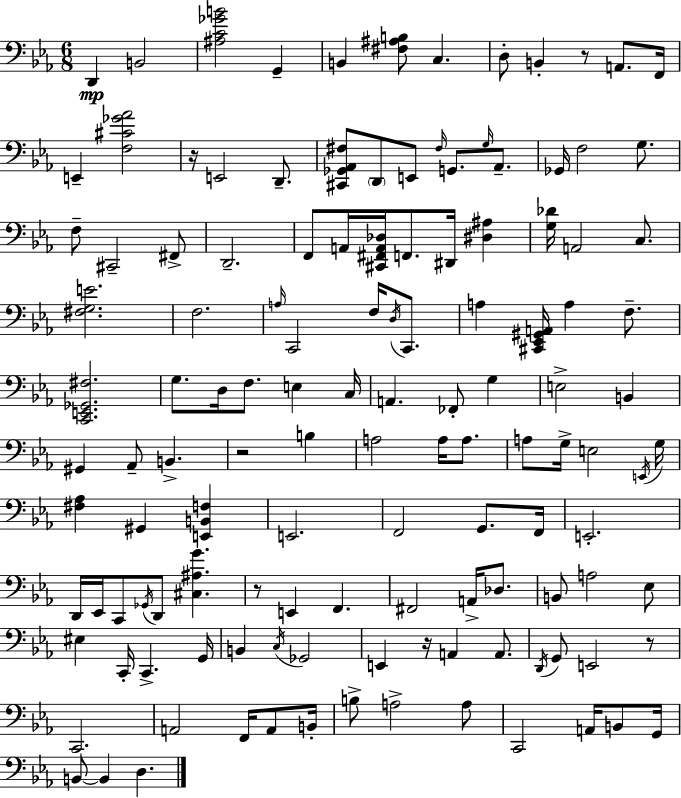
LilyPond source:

{
  \clef bass
  \numericTimeSignature
  \time 6/8
  \key c \minor
  d,4\mp b,2 | <ais c' ges' b'>2 g,4-- | b,4 <fis ais b>8 c4. | d8-. b,4-. r8 a,8. f,16 | \break e,4-- <f cis' ges' aes'>2 | r16 e,2 d,8.-- | <cis, ges, aes, fis>8 \parenthesize d,8 e,8 \grace { fis16 } g,8. \grace { g16 } aes,8.-- | ges,16 f2 g8. | \break f8-- cis,2-- fis,8-> | d,2.-- | f,8 a,16 <cis, fis, a, des>16 f,8. dis,16 <dis ais>4 | <g des'>16 a,2 c8. | \break <fis g e'>2. | f2. | \grace { a16 } c,2 f16 \acciaccatura { d16 } c,8. | a4 <cis, ees, gis, a,>16 a4 f8.-- | \break <c, e, ges, fis>2. | g8. d16 f8. e4 c16 | a,4. fes,8-. g4 | e2-> b,4 | \break gis,4 aes,8-- b,4.-> | r2 b4 | a2 a16 a8. | a8 g16-> e2 \acciaccatura { e,16 } g16 | \break <fis aes>4 gis,4 <e, b, f>4 | e,2. | f,2 g,8. f,16 | e,2.-. | \break d,16 ees,16 c,8 \acciaccatura { ges,16 } d,8 <cis ais g'>4. | r8 e,4 f,4. | fis,2 a,16-> des8. | b,8 a2 ees8 | \break eis4 c,16-. c,4.-> g,16 | b,4 \acciaccatura { c16 } ges,2 | e,4 r16 a,4 a,8. | \acciaccatura { d,16 } g,8 e,2 r8 | \break c,2. | a,2 f,16 a,8 b,16-. | b8-> a2-> a8 | c,2 a,16 b,8 g,16 | \break b,8~ b,4 d4. | \bar "|."
}